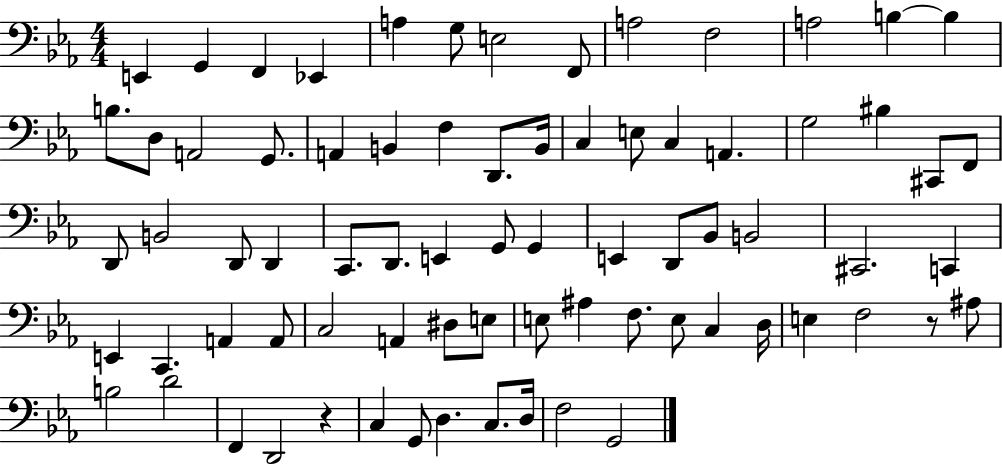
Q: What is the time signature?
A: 4/4